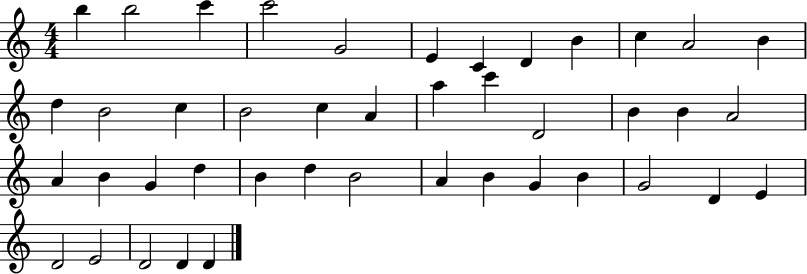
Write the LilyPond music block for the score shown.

{
  \clef treble
  \numericTimeSignature
  \time 4/4
  \key c \major
  b''4 b''2 c'''4 | c'''2 g'2 | e'4 c'4 d'4 b'4 | c''4 a'2 b'4 | \break d''4 b'2 c''4 | b'2 c''4 a'4 | a''4 c'''4 d'2 | b'4 b'4 a'2 | \break a'4 b'4 g'4 d''4 | b'4 d''4 b'2 | a'4 b'4 g'4 b'4 | g'2 d'4 e'4 | \break d'2 e'2 | d'2 d'4 d'4 | \bar "|."
}